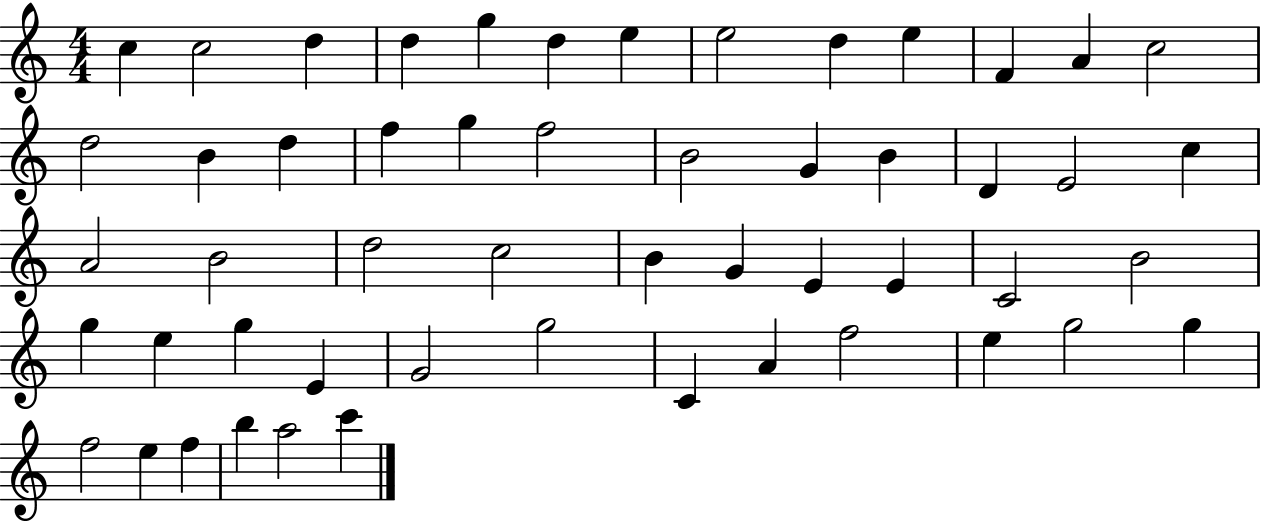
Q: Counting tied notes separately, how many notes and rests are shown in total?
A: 53